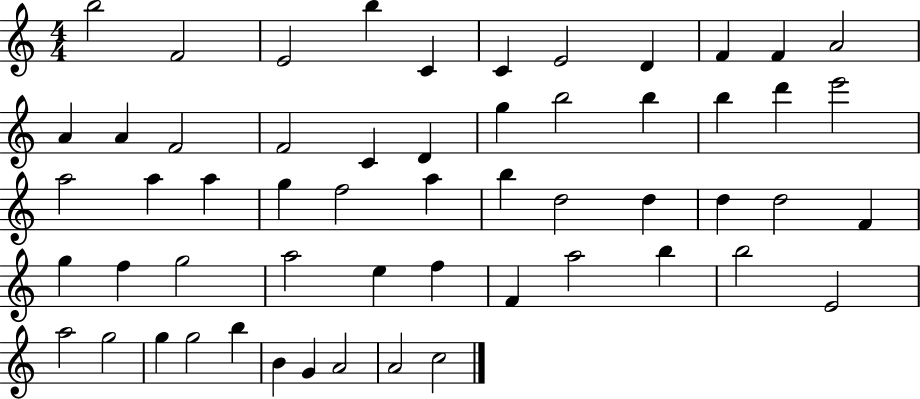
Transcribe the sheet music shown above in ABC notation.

X:1
T:
M:4/4
L:1/8
K:C
b4 F4 | E4 b2 C2 | C2 E4 D2 | F2 F2 A4 |
A2 A2 F4 | F4 C2 D2 | g2 b4 b2 | b2 d'2 e'4 |
a4 a2 a2 | g2 f4 a2 | b2 d4 d2 | d2 d4 F2 |
g2 f2 g4 | a4 e2 f2 | F2 a4 b2 | b4 E4 |
a4 g4 | g2 g4 b2 | B2 G2 A4 | A4 c4 |]